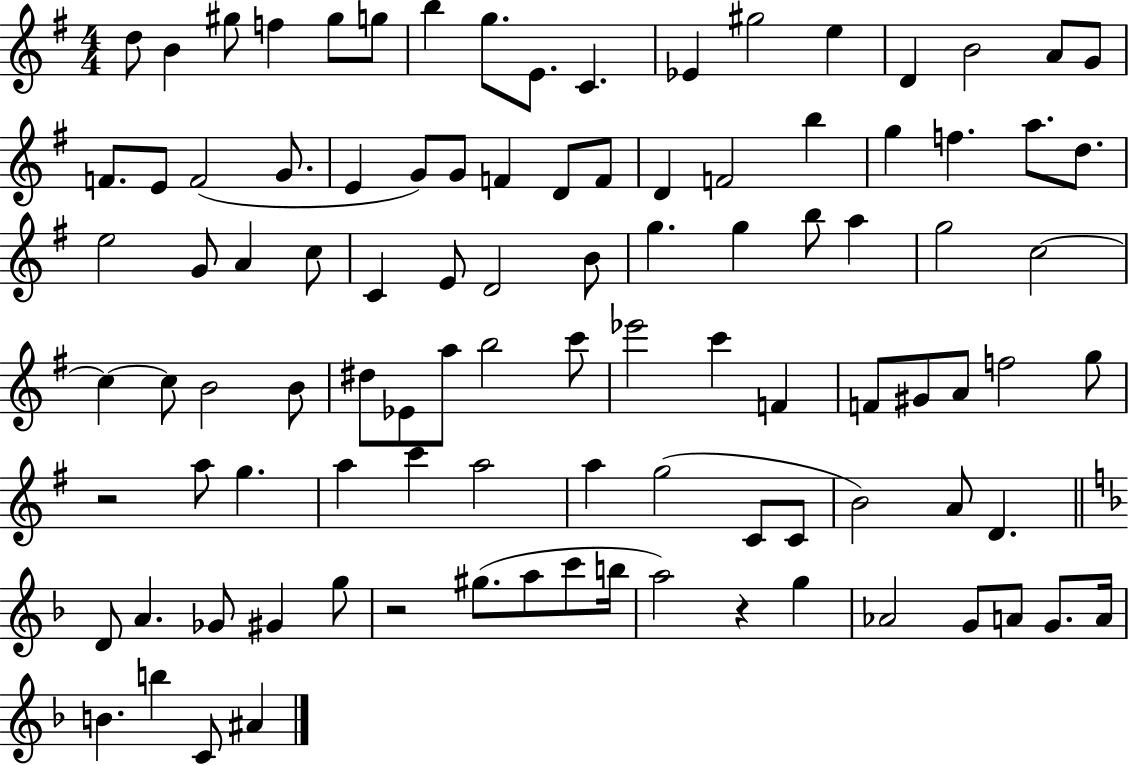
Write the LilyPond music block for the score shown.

{
  \clef treble
  \numericTimeSignature
  \time 4/4
  \key g \major
  d''8 b'4 gis''8 f''4 gis''8 g''8 | b''4 g''8. e'8. c'4. | ees'4 gis''2 e''4 | d'4 b'2 a'8 g'8 | \break f'8. e'8 f'2( g'8. | e'4 g'8) g'8 f'4 d'8 f'8 | d'4 f'2 b''4 | g''4 f''4. a''8. d''8. | \break e''2 g'8 a'4 c''8 | c'4 e'8 d'2 b'8 | g''4. g''4 b''8 a''4 | g''2 c''2~ | \break c''4~ c''8 b'2 b'8 | dis''8 ees'8 a''8 b''2 c'''8 | ees'''2 c'''4 f'4 | f'8 gis'8 a'8 f''2 g''8 | \break r2 a''8 g''4. | a''4 c'''4 a''2 | a''4 g''2( c'8 c'8 | b'2) a'8 d'4. | \break \bar "||" \break \key f \major d'8 a'4. ges'8 gis'4 g''8 | r2 gis''8.( a''8 c'''8 b''16 | a''2) r4 g''4 | aes'2 g'8 a'8 g'8. a'16 | \break b'4. b''4 c'8 ais'4 | \bar "|."
}